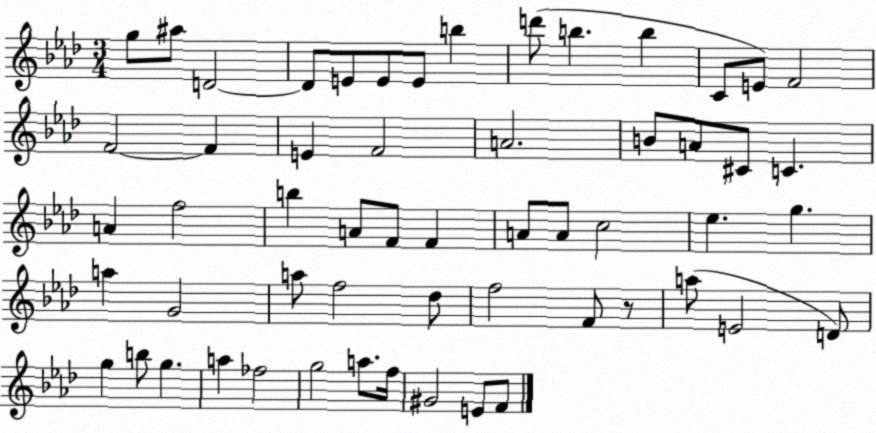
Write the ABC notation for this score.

X:1
T:
M:3/4
L:1/8
K:Ab
g ^a =D4- | =D =E =E =E =b2 | (=d' =b3 =b2 | C =E) F4 |
F4- F2 | =E2 F4 | =A6 | =B =A ^C =C3 |
=A2 f4 | =b2 =A F F2 | =A =A c4 | e3 g3 |
=a2 G4 | =a f4 d | f4 F z | (=a =E4 =D) |
g2 =b g3 | =a2 _f4 | g4 =a3/2 f/2 | ^G4 =E F |]